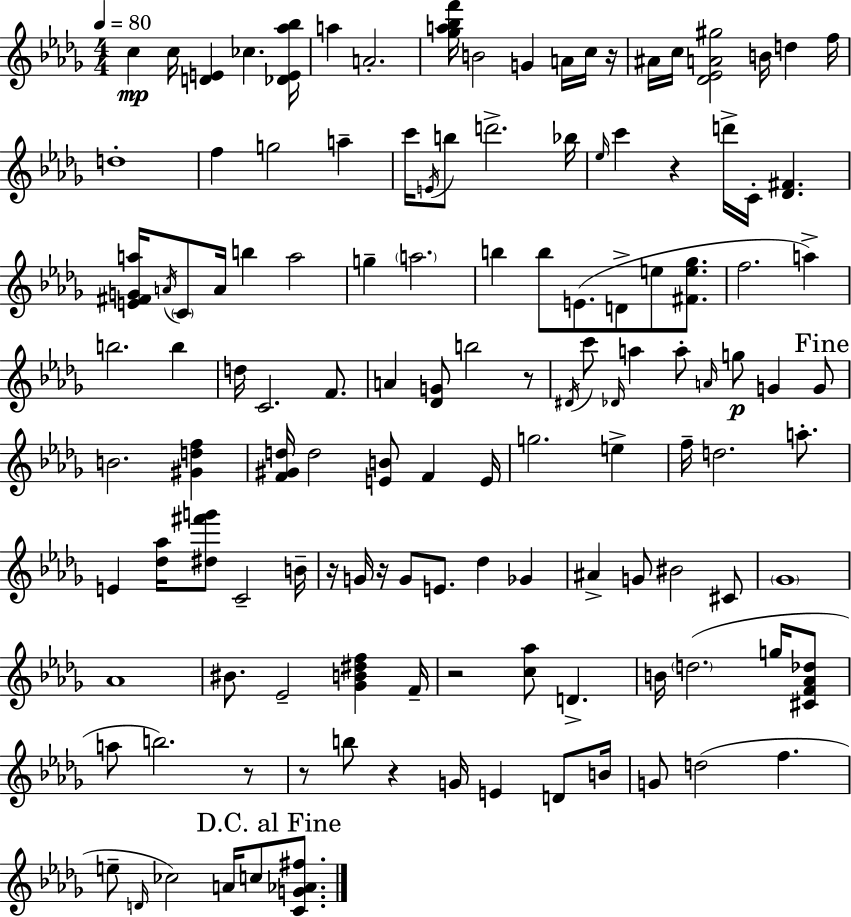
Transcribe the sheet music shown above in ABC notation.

X:1
T:
M:4/4
L:1/8
Q:1/4=80
K:Bbm
!mp!c2 c/2 [=D=E]2 _c3 [_D=Eab]/2 | =a2 .=A6 | [g=abf']/2 =B4 =G2 =A/2 c/2 z/2 | ^A/2 c/2 [DE=A^g]4 =B/2 =d2 f/2 |
.=d8 | f2 =g4 !tenuto!=a2 | c'/2 {/=E/2} =b !accent!=d'6 _b/2 | {e/2} c'2 z2 !accent!=d'/2 .C/2 [_D^F]3 |
[=E^F=G=a]/2 {/=A/2} C =A/2 =b2 =a4 | !tenuto!=g2 =a6 | =b2 =b (=E3/2 !accent!=D =e [^F=eg]3/2 | f6 !accent!=a2) |
=b6 =b2 | =d/2 C6 F3/2 | =A2 [D=G] =b4 z | {/^D/2} c' {_D/2} =a2 .=a {=A/2} !p!=g =G2 =G "^Fine"|
=B6 [^G=df]2 | [F^G=d]/2 =d4 [=E=B] F2 =E/2 | =g6 !accent!=e2 | !tenuto!f/2 =d6 .=a3/2 |
=E2 [da]/2 [^d^f'=g'] !tenuto!C4 !tenuto!=B/2 | z/2 =G/2 z/2 =G =E3/2 d2 _G2 | !accent!^A2 =G ^B4 ^C | G8 |
A8 | ^B3/2 !tenuto!E4 [G=B^df]2 !tenuto!F/2 | z4 [ca] !accent!=D3 | =B/2 (=d6 =g/2 [^CFA_d] |
=a =b6) z | z =b z2 =G/2 =E2 =D =B/2 | =G (=d4 f3 | !tenuto!=e {=D/2} _c4) =A/2 =c [=C=G_A^f]3/2 "^D.C. al Fine"|]